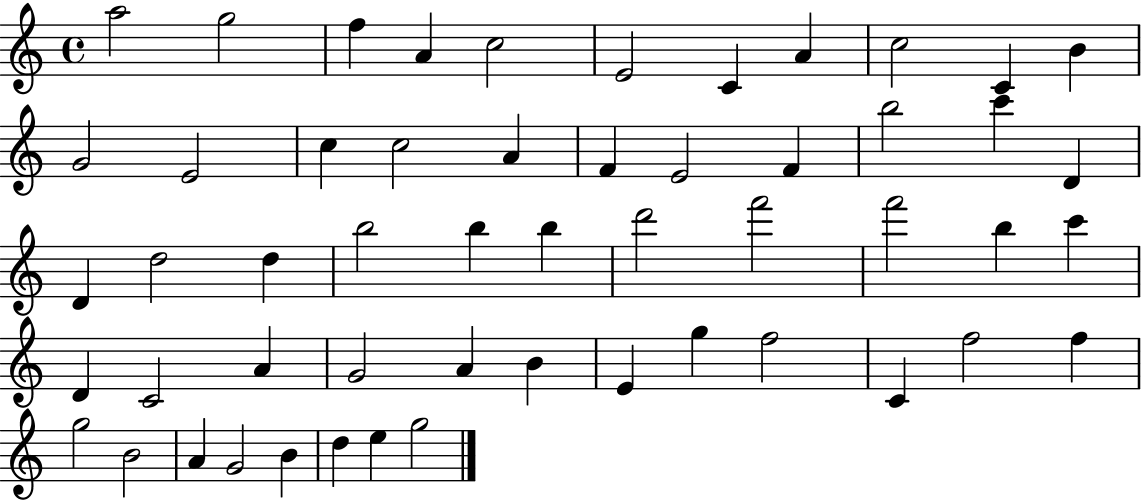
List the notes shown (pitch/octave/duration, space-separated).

A5/h G5/h F5/q A4/q C5/h E4/h C4/q A4/q C5/h C4/q B4/q G4/h E4/h C5/q C5/h A4/q F4/q E4/h F4/q B5/h C6/q D4/q D4/q D5/h D5/q B5/h B5/q B5/q D6/h F6/h F6/h B5/q C6/q D4/q C4/h A4/q G4/h A4/q B4/q E4/q G5/q F5/h C4/q F5/h F5/q G5/h B4/h A4/q G4/h B4/q D5/q E5/q G5/h